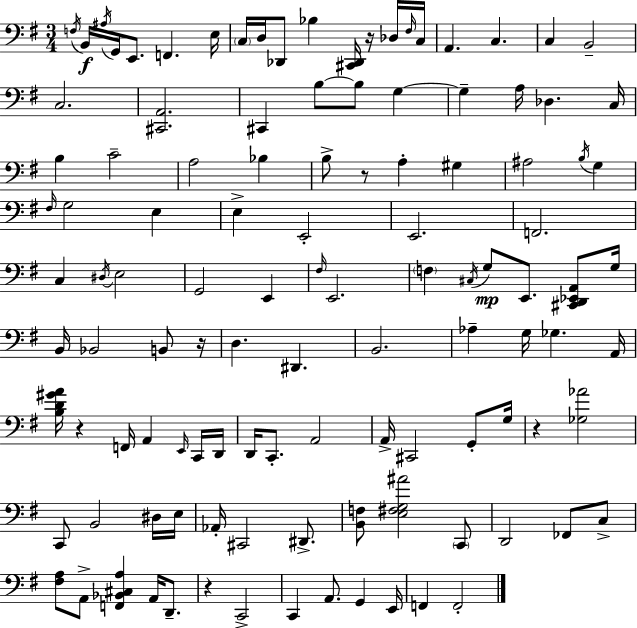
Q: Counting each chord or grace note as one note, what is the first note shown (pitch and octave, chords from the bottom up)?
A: F3